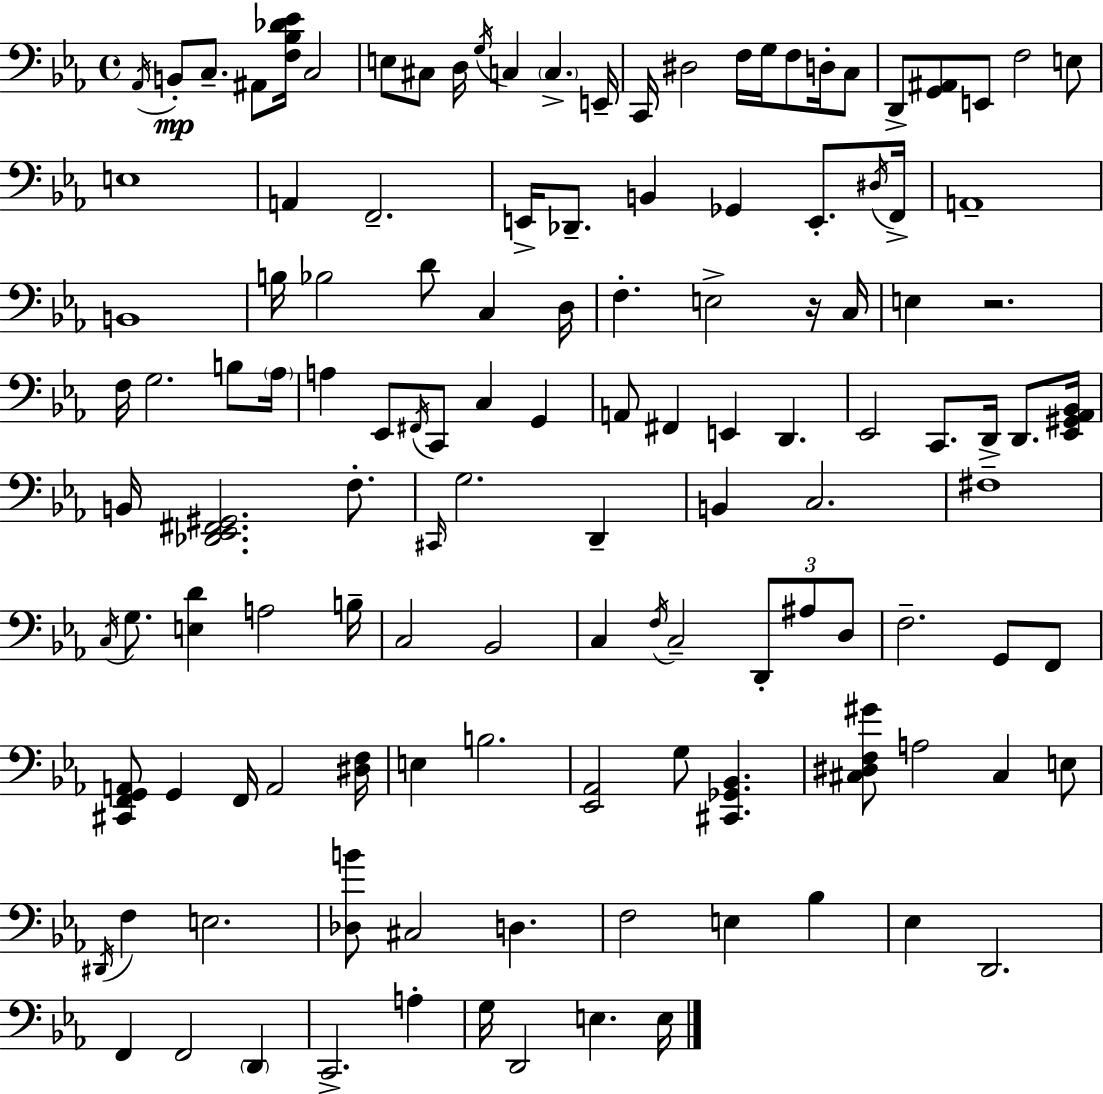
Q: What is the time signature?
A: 4/4